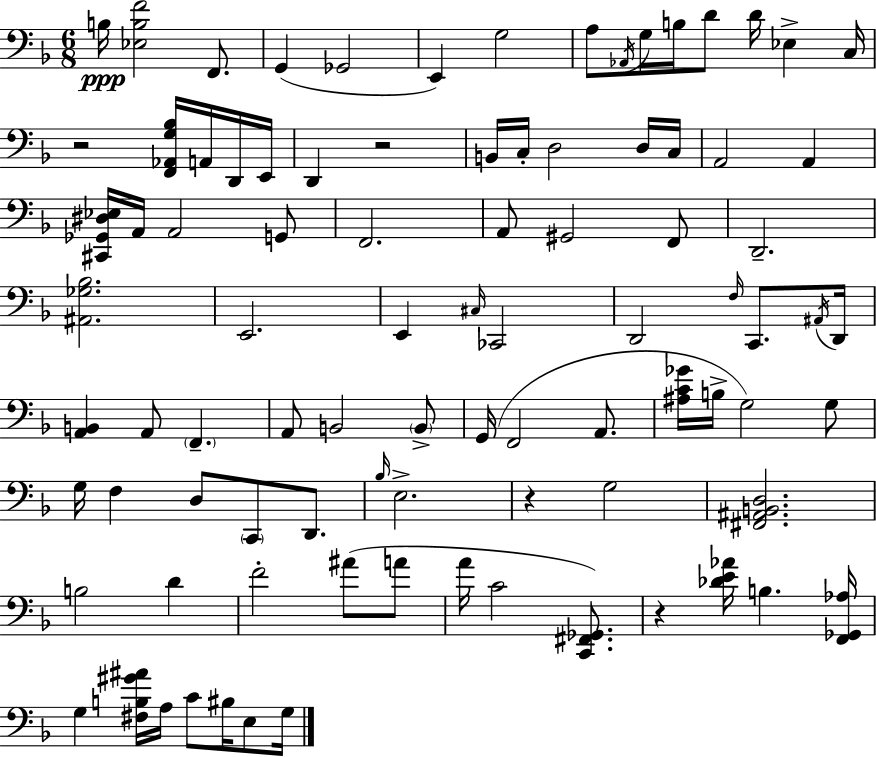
{
  \clef bass
  \numericTimeSignature
  \time 6/8
  \key d \minor
  b16\ppp <ees b f'>2 f,8. | g,4( ges,2 | e,4) g2 | a8 \acciaccatura { aes,16 } g16 b16 d'8 d'16 ees4-> c16 | \break r2 <f, aes, g bes>16 a,16 d,16 e,16 | d,4 r2 | b,16 c16-. d2 d16 c16 | a,2 a,4 | \break <cis, ges, dis ees>16 a,16 a,2 g,8 | f,2. | a,8 gis,2 f,8 | d,2.-- | \break <ais, ges bes>2. | e,2. | e,4 \grace { cis16 } ces,2 | d,2 \grace { f16 } c,8. \acciaccatura { ais,16 } d,16 | \break <a, b,>4 a,8 \parenthesize f,4.-- | a,8 b,2 \parenthesize b,8-> | g,16( f,2 a,8. | <ais c' ges'>16 b16-> g2) g8 | \break g16 f4 d8 \parenthesize c,8 d,8. | \grace { bes16 } e2.-> | r4 g2 | <fis, ais, b, d>2. | \break b2 d'4 | f'2-. ais'8( a'8 | a'16 c'2 <c, fis, ges,>8.) | r4 <des' e' aes'>16 b4. <f, ges, aes>16 | \break g4 <fis b gis' ais'>16 a16 c'8 bis16 e8 g16 | \bar "|."
}